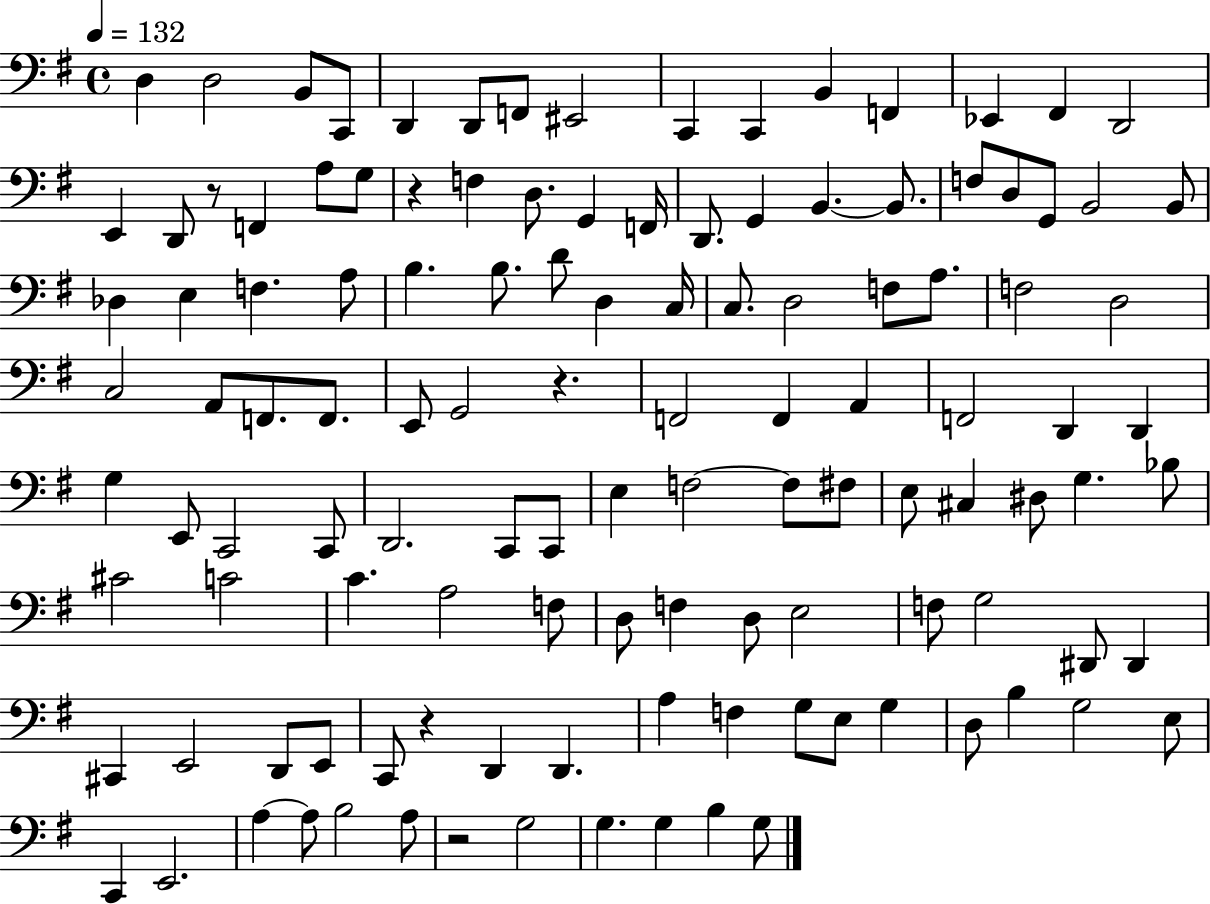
{
  \clef bass
  \time 4/4
  \defaultTimeSignature
  \key g \major
  \tempo 4 = 132
  d4 d2 b,8 c,8 | d,4 d,8 f,8 eis,2 | c,4 c,4 b,4 f,4 | ees,4 fis,4 d,2 | \break e,4 d,8 r8 f,4 a8 g8 | r4 f4 d8. g,4 f,16 | d,8. g,4 b,4.~ b,8. | f8 d8 g,8 b,2 b,8 | \break des4 e4 f4. a8 | b4. b8. d'8 d4 c16 | c8. d2 f8 a8. | f2 d2 | \break c2 a,8 f,8. f,8. | e,8 g,2 r4. | f,2 f,4 a,4 | f,2 d,4 d,4 | \break g4 e,8 c,2 c,8 | d,2. c,8 c,8 | e4 f2~ f8 fis8 | e8 cis4 dis8 g4. bes8 | \break cis'2 c'2 | c'4. a2 f8 | d8 f4 d8 e2 | f8 g2 dis,8 dis,4 | \break cis,4 e,2 d,8 e,8 | c,8 r4 d,4 d,4. | a4 f4 g8 e8 g4 | d8 b4 g2 e8 | \break c,4 e,2. | a4~ a8 b2 a8 | r2 g2 | g4. g4 b4 g8 | \break \bar "|."
}